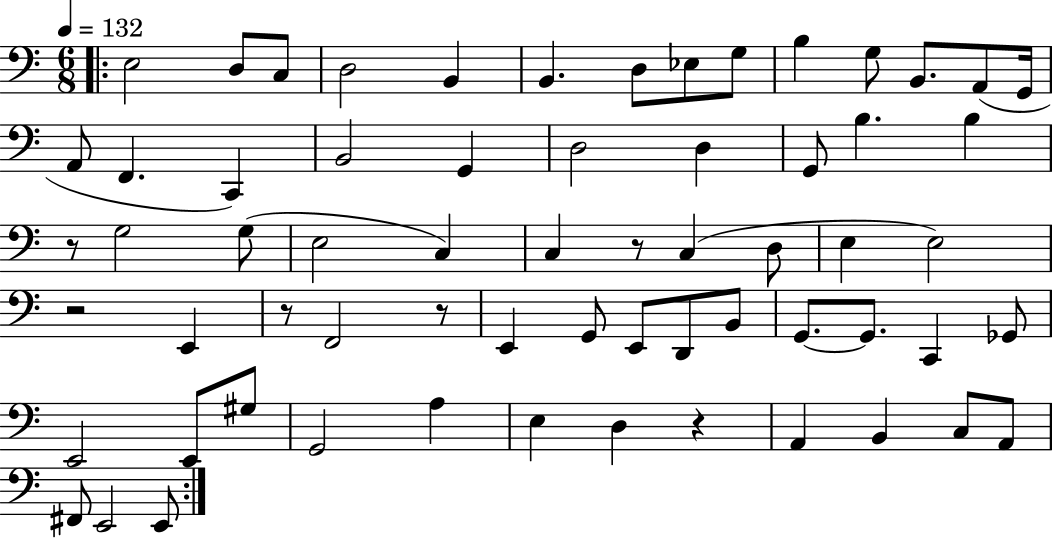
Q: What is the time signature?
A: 6/8